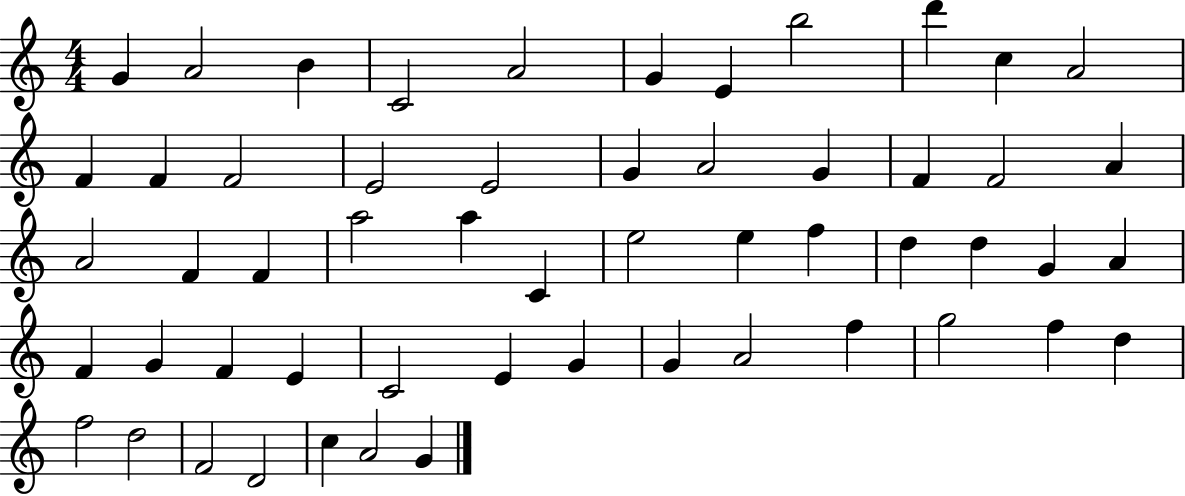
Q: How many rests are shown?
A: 0